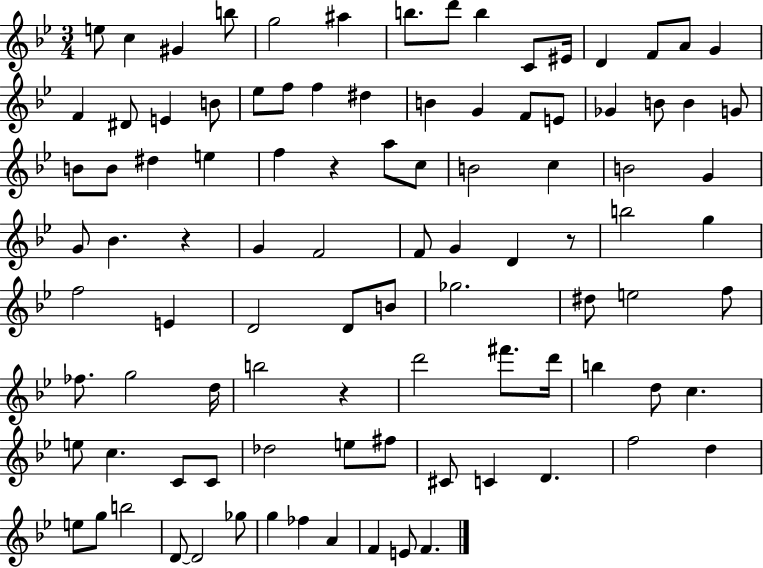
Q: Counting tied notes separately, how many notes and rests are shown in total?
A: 98